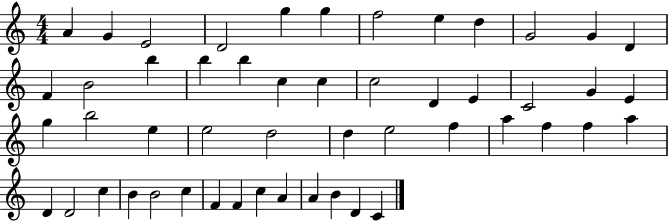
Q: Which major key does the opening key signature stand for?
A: C major